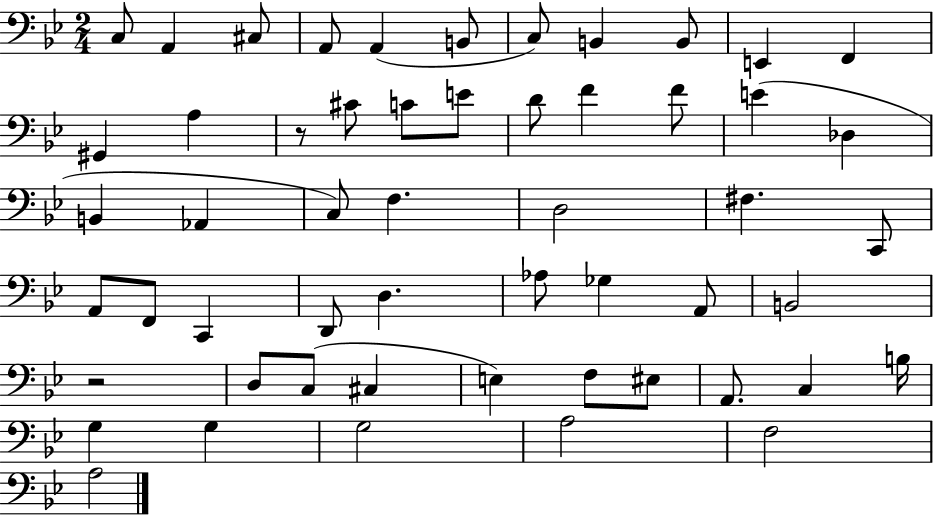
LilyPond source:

{
  \clef bass
  \numericTimeSignature
  \time 2/4
  \key bes \major
  c8 a,4 cis8 | a,8 a,4( b,8 | c8) b,4 b,8 | e,4 f,4 | \break gis,4 a4 | r8 cis'8 c'8 e'8 | d'8 f'4 f'8 | e'4( des4 | \break b,4 aes,4 | c8) f4. | d2 | fis4. c,8 | \break a,8 f,8 c,4 | d,8 d4. | aes8 ges4 a,8 | b,2 | \break r2 | d8 c8( cis4 | e4) f8 eis8 | a,8. c4 b16 | \break g4 g4 | g2 | a2 | f2 | \break a2 | \bar "|."
}